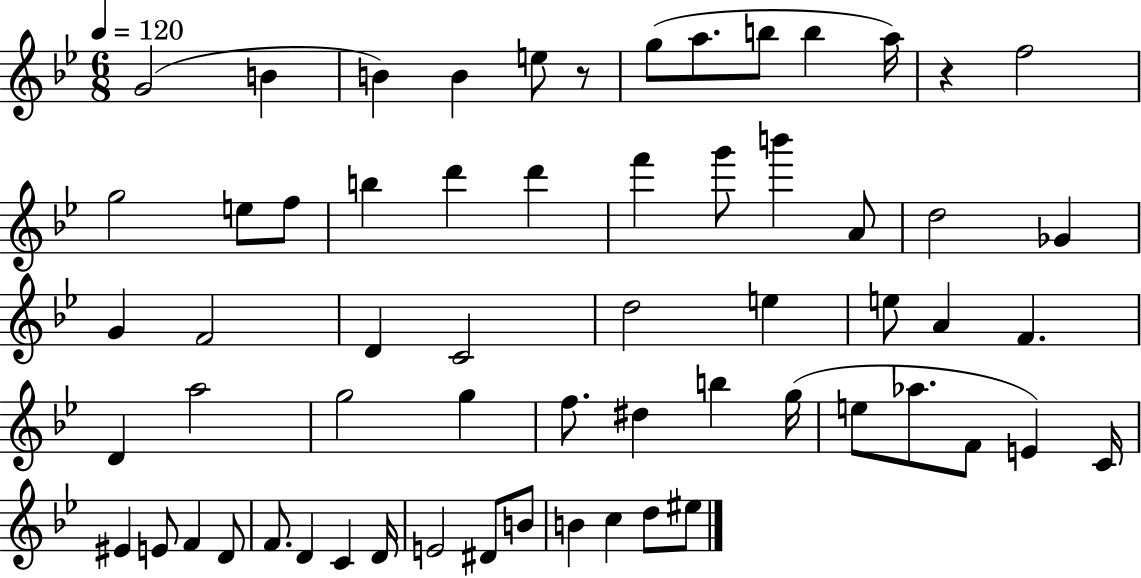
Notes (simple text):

G4/h B4/q B4/q B4/q E5/e R/e G5/e A5/e. B5/e B5/q A5/s R/q F5/h G5/h E5/e F5/e B5/q D6/q D6/q F6/q G6/e B6/q A4/e D5/h Gb4/q G4/q F4/h D4/q C4/h D5/h E5/q E5/e A4/q F4/q. D4/q A5/h G5/h G5/q F5/e. D#5/q B5/q G5/s E5/e Ab5/e. F4/e E4/q C4/s E#4/q E4/e F4/q D4/e F4/e. D4/q C4/q D4/s E4/h D#4/e B4/e B4/q C5/q D5/e E#5/e